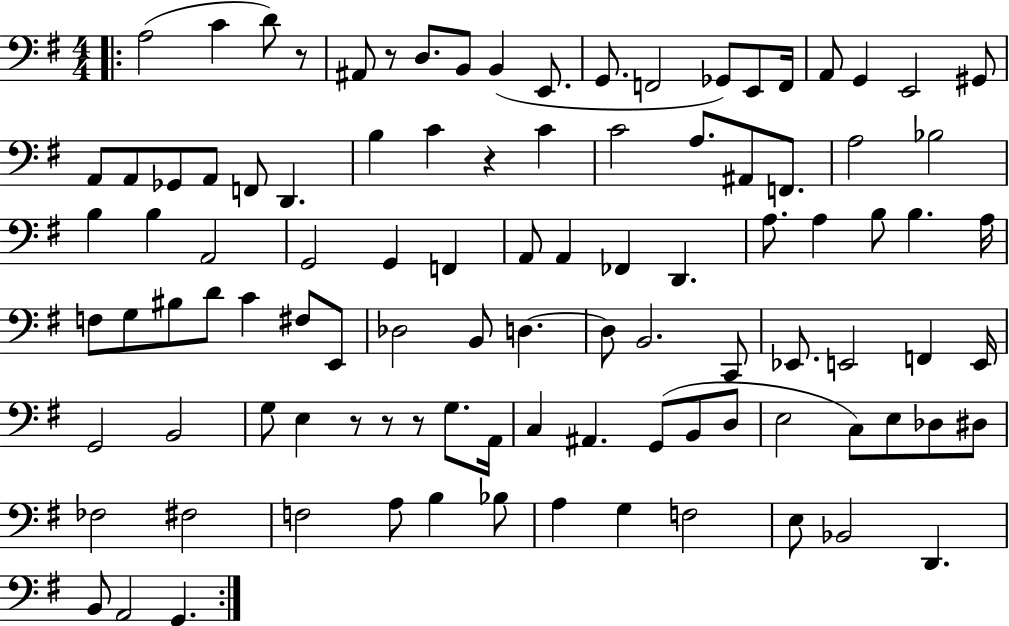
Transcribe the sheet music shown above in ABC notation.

X:1
T:
M:4/4
L:1/8
K:G clef=bass
|: (A,4 C2 D) z | ^A,, z D,3/2 B,, (B,,2 E,,3/2 | G,,3/2 =F,,4 _G,,) E,, =F,,/2 | A,, G,,2 E,,4 ^G,, |
A,, A,, _G,, A,, =F,, D,,3 | B,2 C2 z2 C2 | C4 A,3/2 ^A,, =F,,3/2 | A,4 _B,4 |
B,2 B,2 A,,4 | G,,4 G,,2 =F,,2 | A,, A,,2 _F,,2 D,,3 | A,3/2 A,2 B, B,3 A,/2 |
=F, G, ^B, D C2 ^F, E,, | _D,4 B,, =D,3- | D, B,,6 C,, | _E,,3/2 =E,,4 =F,,2 =E,,/2 |
G,,4 B,,4 | G, E,2 z z z G,3/2 A,,/2 | C,2 ^A,,3 (G,, B,, D, | E,4 C,) E, _D, ^D, |
_F,4 ^F,4 | =F,4 A, B,2 _B, | A,2 G,2 =F,4 | E, _B,,4 D,,3 |
B,, A,,4 G,,3 :|